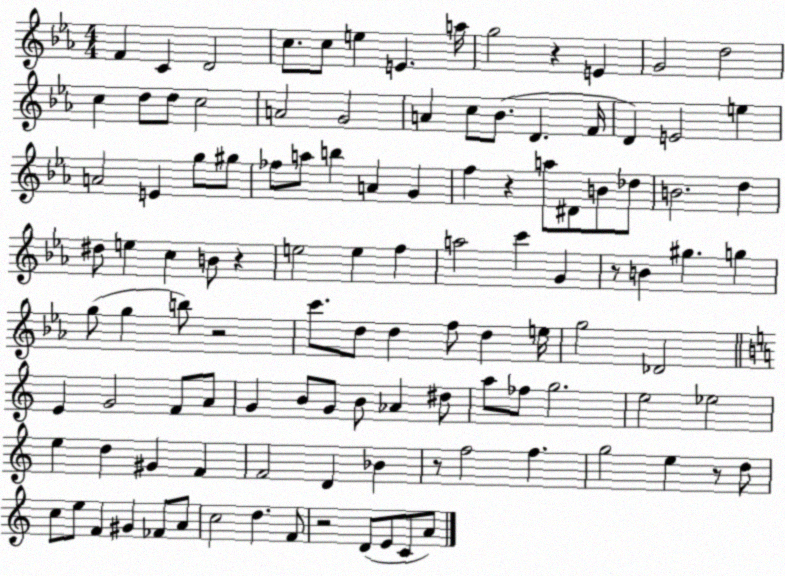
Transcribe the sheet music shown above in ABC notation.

X:1
T:
M:4/4
L:1/8
K:Eb
F2 C2 D4 | c3/2 c =e2 =E3 =a/2 | g4 z2 =E2 | G4 d4 |
c2 d d c4 | =A4 G4 | =A2 c (B3/2 D3 F/2 | D2) =E4 =e2 |
=A4 =E2 g ^g | _f =a =b2 =A2 G2 | f2 z2 =a ^D =B _d | =B6 d2 |
^d =e2 c2 =B z2 | =e4 =e2 f2 | =a4 c'2 G2 | z =B2 ^g3 =g2 |
(g g2 =b) z4 | c'3/2 d d2 f d2 =e/2 | g4 _D4 ||
K:C
E2 G4 F A | G2 B G B _A2 ^d | a _f g6 | e4 _e4 |
e2 d2 ^G2 F2 | F4 D2 _B2 | z f4 f3 | g4 e2 z d |
c e F2 ^G2 _F A | c4 d3 F | z4 (D E C A) |]